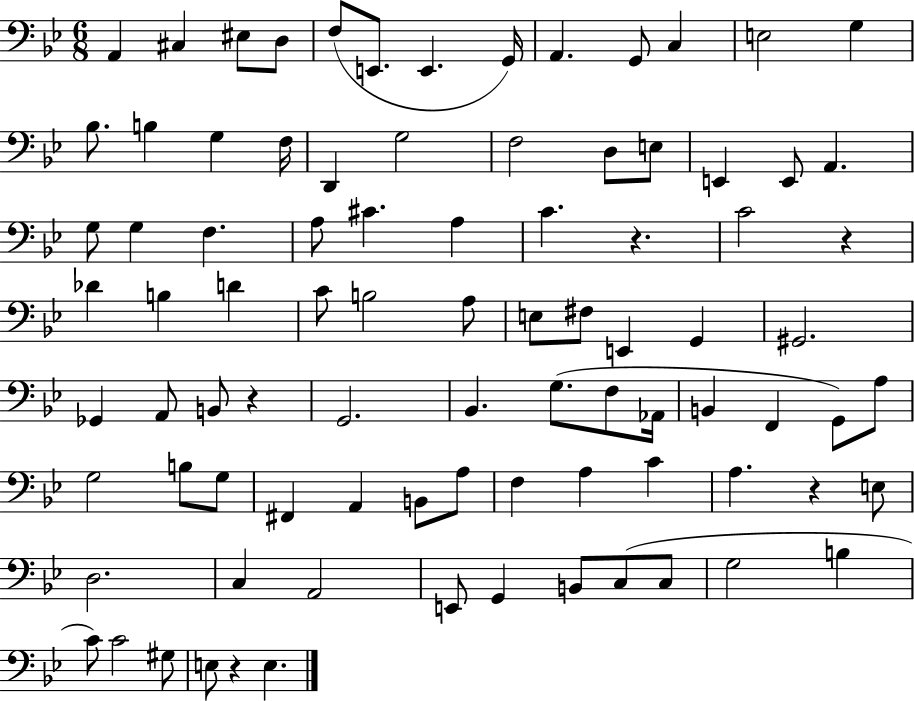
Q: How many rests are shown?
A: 5